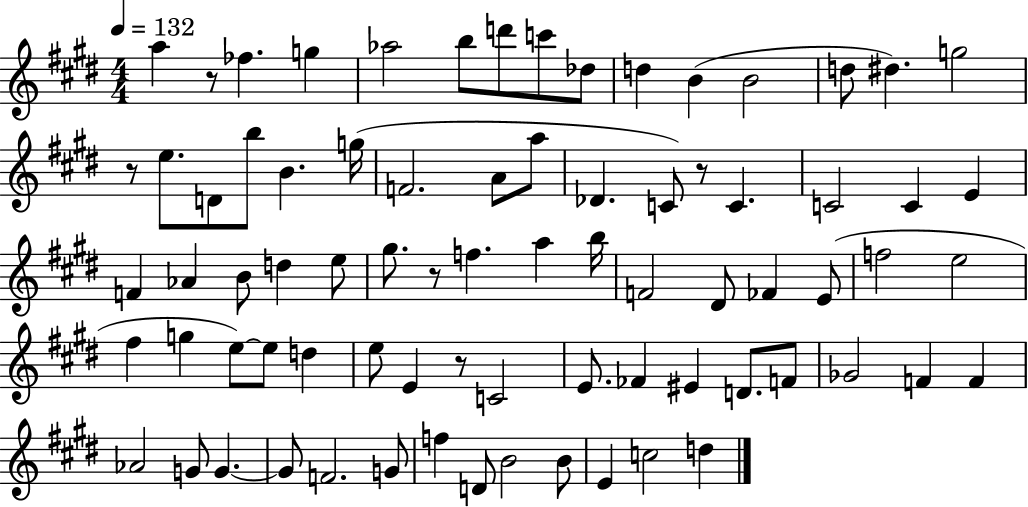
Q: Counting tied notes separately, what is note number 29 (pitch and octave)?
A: F4